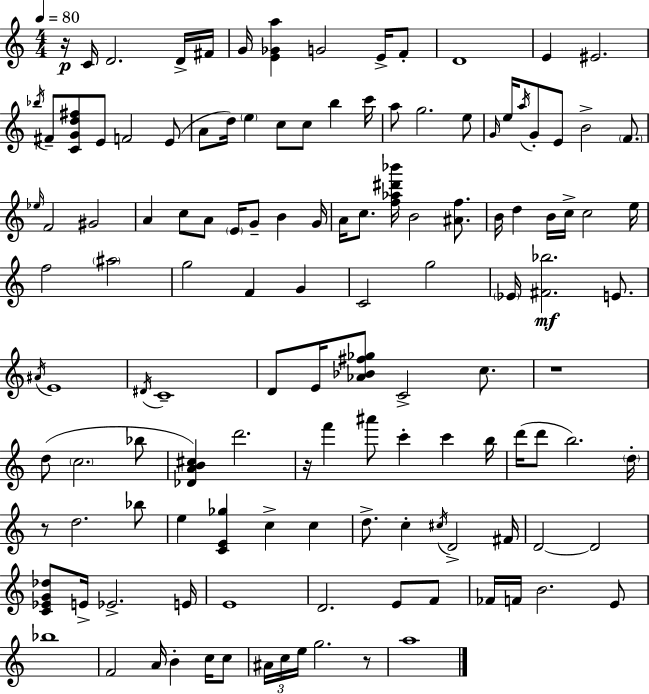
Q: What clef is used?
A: treble